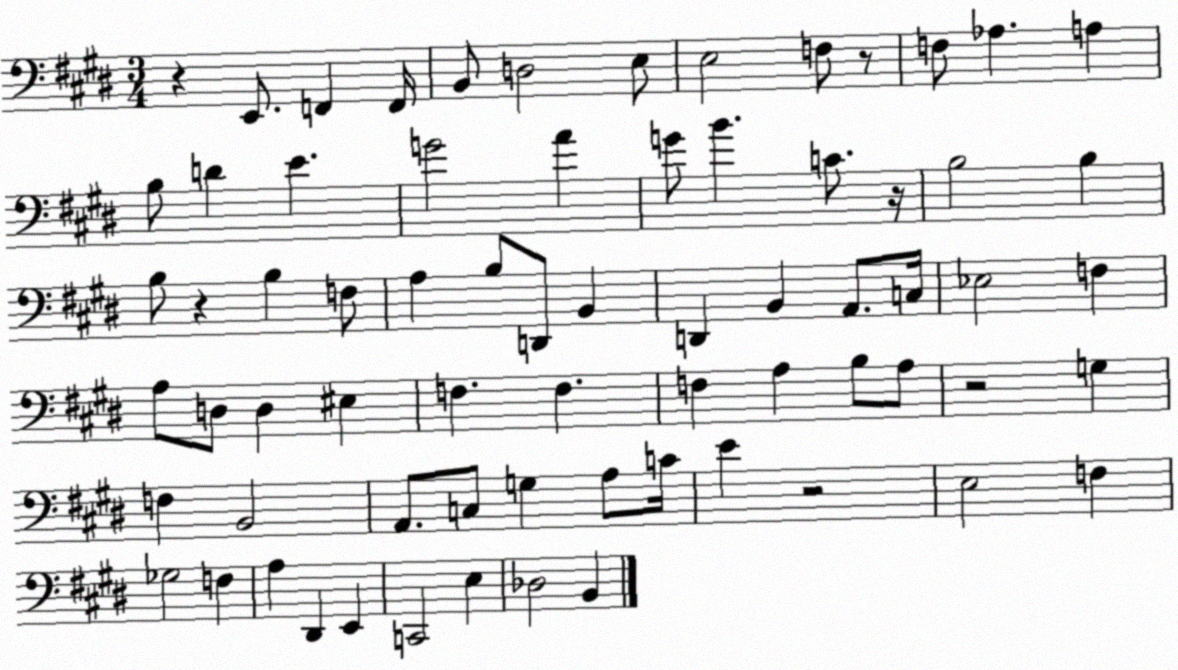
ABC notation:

X:1
T:
M:3/4
L:1/8
K:E clef=bass
z2 E,,3/2 =F,,2 =F,,/2 | B,, =D,4 E, | E,4 =F, z | =F, _A,3 =A,2 |
B, =D2 E3 | =G4 A2 | =G B3 =C3/2 z/2 | B,4 B,2 |
B, z2 B,2 =F, | A,2 B, =D,, B,,2 | =D,,2 B,,2 A,,3/2 =C,/2 | _E,4 =F,2 |
A, =D, =D,2 ^E,2 | =F,3 =F,3 | =F,2 A,2 B, A, | z4 =G,2 |
=F,2 B,,4 | A,,3/2 =C, =G,2 A, =C/2 | E2 z4 | E,4 =F,2 |
_G,4 =F,2 | A,2 D,,2 E,,2 | =C,,4 E,2 | _D,4 B,,2 |]